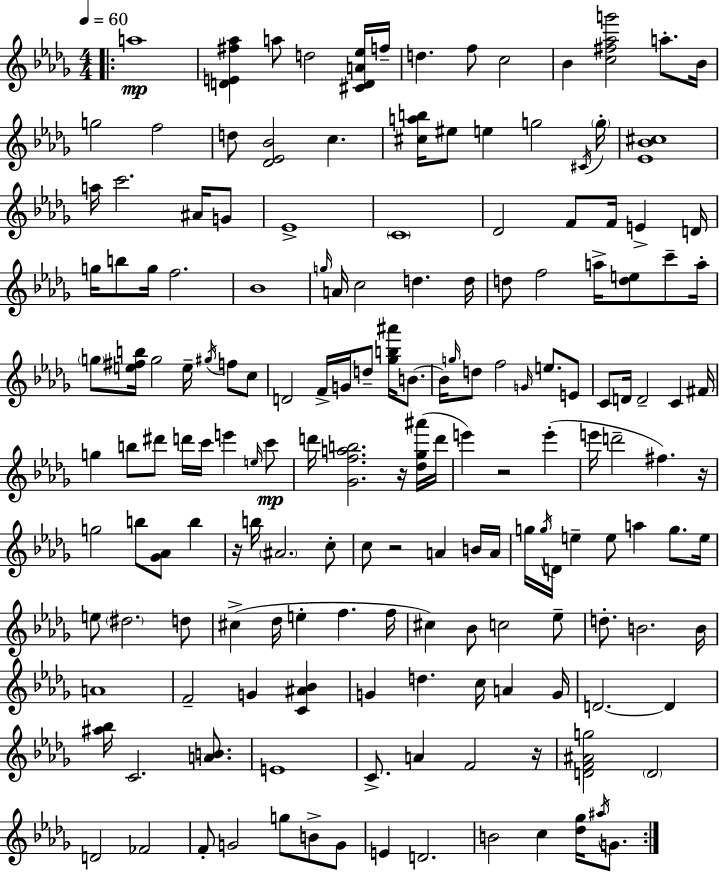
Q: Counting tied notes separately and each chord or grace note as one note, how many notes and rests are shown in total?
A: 168